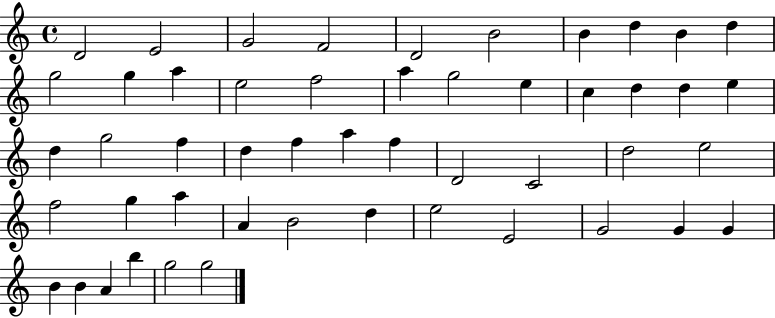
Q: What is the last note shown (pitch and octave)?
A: G5